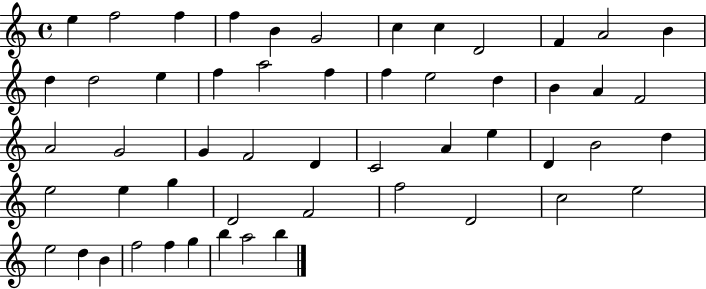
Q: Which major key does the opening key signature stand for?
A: C major